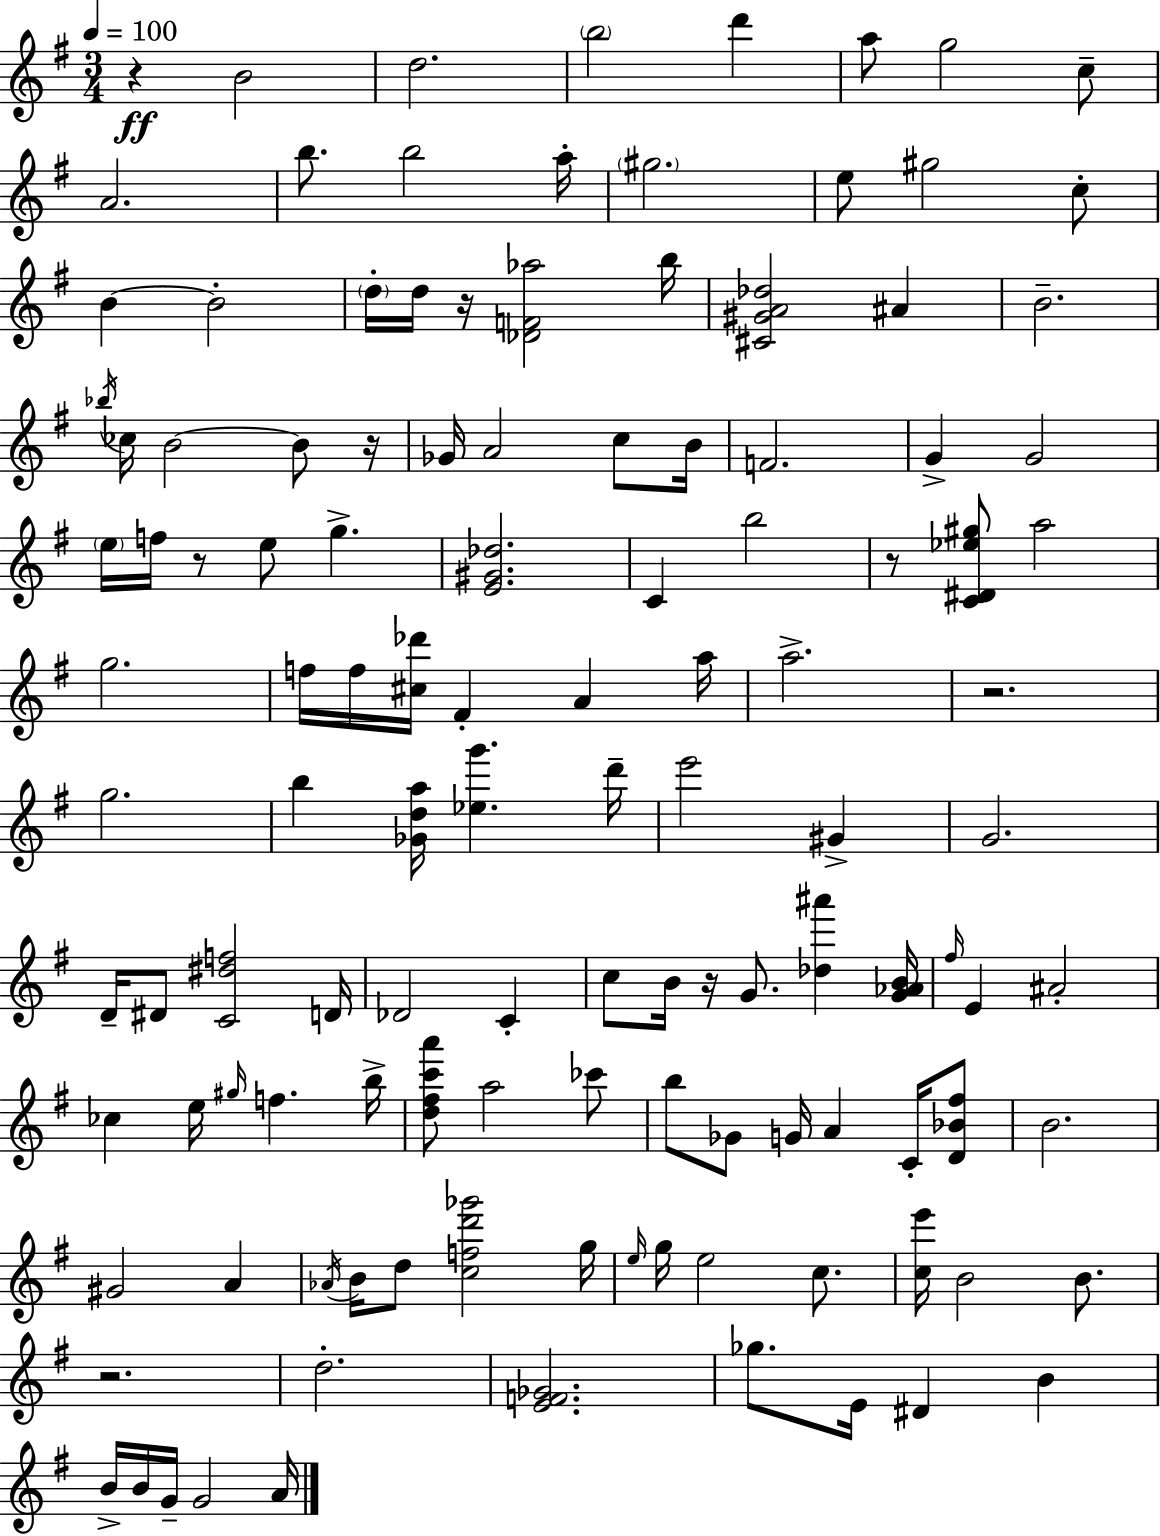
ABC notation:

X:1
T:
M:3/4
L:1/8
Q:1/4=100
K:Em
!ff!z2 B4 | d6 | b4 d'2 | a g4 !tenuto!c |
A6 | b3/2 b4 .a/2 | ^g6 | e ^g4 .c |
B2- .B4 | .d/2 d/2 z/2 [_D=F_a]4 b/2 | [^C^GA_d]4 ^A2 | !tenuto!B6 |
{/_b/2} _c/2 =B4- =B z/2 | _G/2 A4 c B/2 | =F6 | !accent!G2 G4 |
e/2 =f/2 z e !accent!g3 | [E^G_d]6 | C2 b4 | z [C^D_e^g] a4 |
g6 | =f/2 =f/2 [^c_d']/2 .^F2 A2 a/2 | !accent!a6 | z6 |
g6 | b2 [_Gda]/2 [_e=g']3 !tenuto!d'/2 | e'4 !accent!^G2 | G6 |
!tenuto!D/2 ^D [C^d=f]4 =D/2 | _D4 .C2 | c B/2 z/2 G3/2 [_d^a']2 [G_AB]/2 | {f/2} E2 .^A4 |
_c2 e/2 {^g/2} =f3 !accent!b/2 | [dfc'a'] a4 _c' | b _G =G/2 A2 .C/2 [D_Bf] | B6 |
^G4 A2 | {/_A/2} B/2 d [c=fd'_g']4 =g/2 | {e/2} g/2 e4 c3/2 | [ce']/2 B4 B3/2 |
z6 | .d6 | [E=F_G]6 | _g3/2 E/2 ^D2 B2 |
!accent!B/2 B/2 !tenuto!G/2 G4 A/2 |]